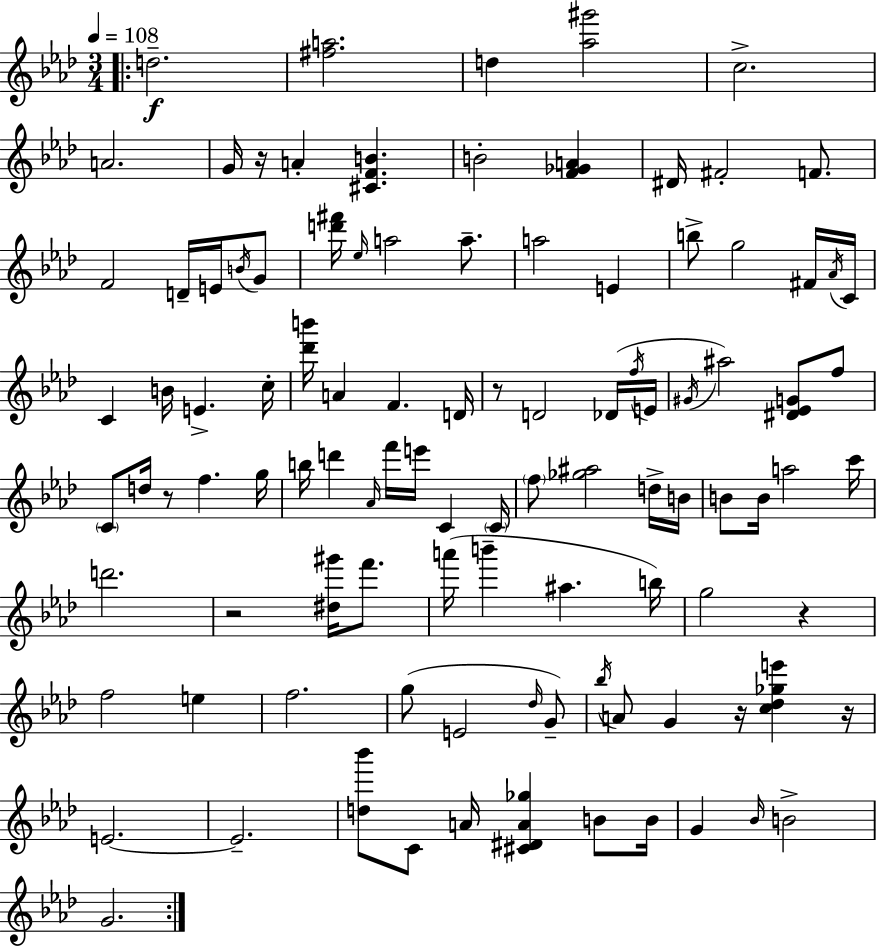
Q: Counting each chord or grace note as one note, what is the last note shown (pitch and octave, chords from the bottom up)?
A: G4